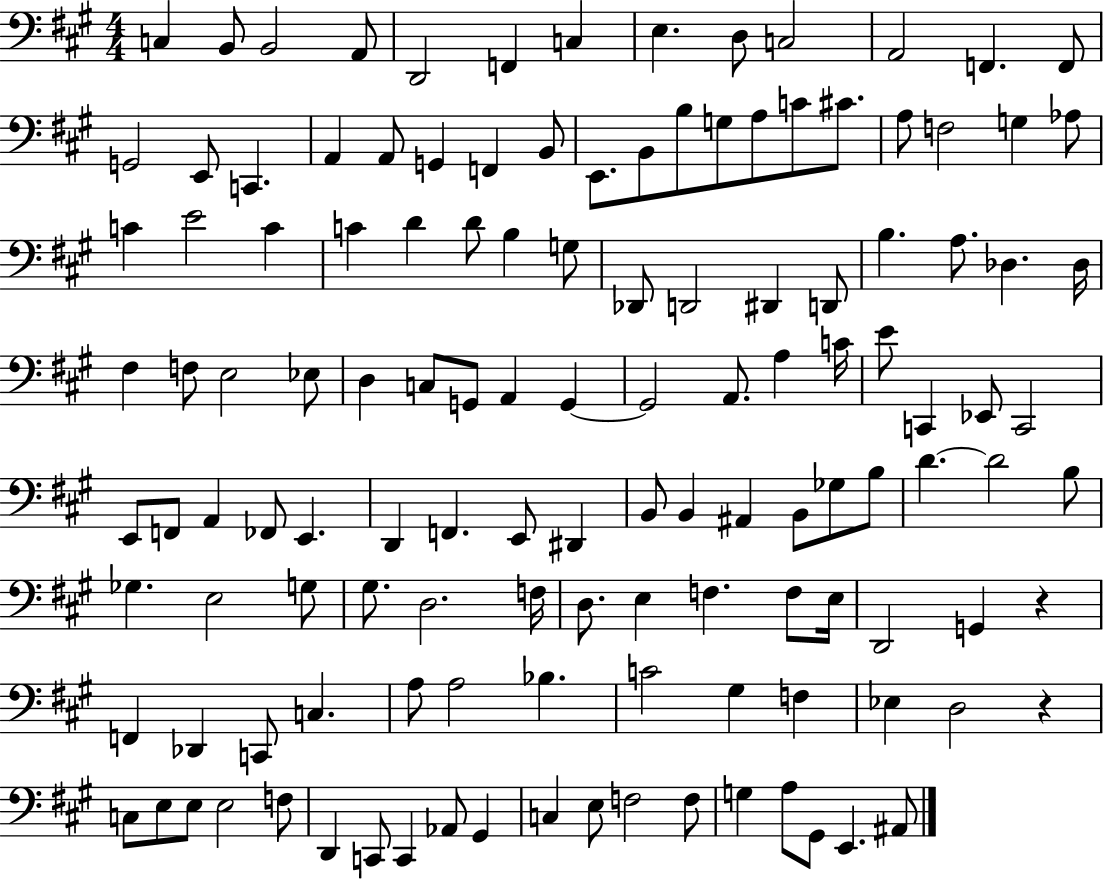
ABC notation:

X:1
T:
M:4/4
L:1/8
K:A clef=bass
=C,2 B,, B,,4 A,, | D,,4 =F,,2 =C,2 | E,3 D, =C,4 | A,,4 =F,,3 =F,, |
=G,,4 E,, =C,,3 | A,,2 A,, =G,,2 =F,,2 B,, | E,,3/2 B,, B, =G, A, =C ^C3/2 | A, =F,4 =G,2 _A, |
=C2 E4 =C2 | =C2 D2 D B,2 =G, | _D,, =D,,4 ^D,,2 =D,, | B,3 A,3/2 _D,3 _D,/2 |
F,2 =F, E,4 _E, | D,2 =C, =G,, A,,2 =G,,2- | =G,,4 A,,3/2 A,2 =C/2 | E =C,,2 _E,, =C,,4 |
E,, =F,, A,,2 _F,, E,,3 | D,,2 =F,,3 E,, ^D,,2 | B,, B,,2 ^A,,2 B,, _G, B, | D3- D4 B, |
_G,3 E,4 =G, | G,3/2 D,6 =F,/2 | D,3/2 E,2 =F,3 =F, E,/2 | D,,4 =G,,2 z2 |
=F,,2 _D,,2 =C,, =C,3 | A, A,4 _B,3 | =C4 G,2 =F,2 | _E,2 D,4 z2 |
=C, E, E, E,4 =F, | D,,2 =C,, =C,,2 _A,, G,,2 | =C,2 E, =F,4 =F, | =G,2 A, ^G,, E,,3 ^A,, |]